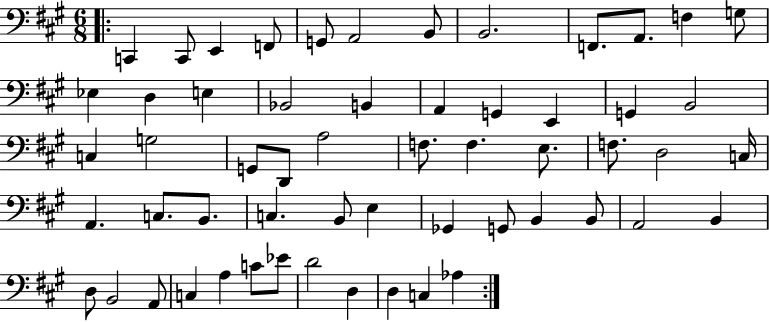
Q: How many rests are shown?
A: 0